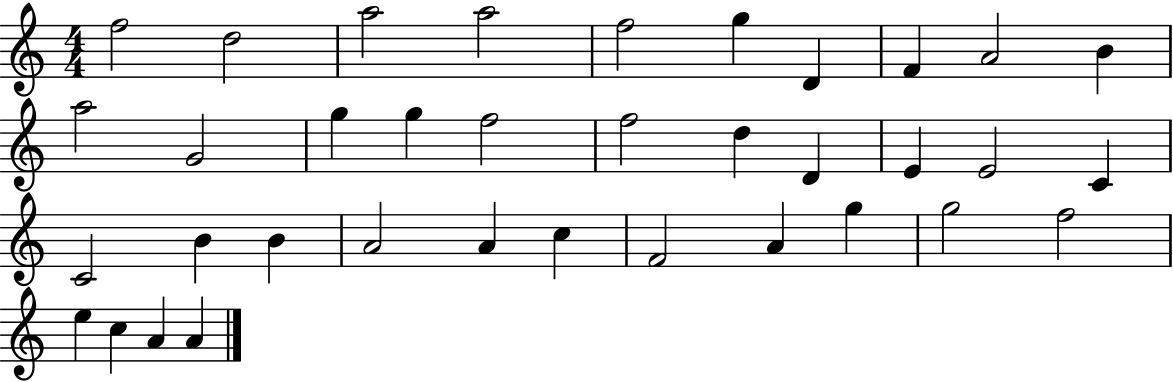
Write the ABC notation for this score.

X:1
T:
M:4/4
L:1/8
K:C
f4 d4 | a4 a4 | f4 g2 D2 | F2 A4 B2 |
a4 G4 | g2 g2 f4 | f4 d2 D2 | E2 E4 C2 |
C4 B2 B2 | A4 A2 c2 | F4 A2 g2 | g4 f4 |
e2 c2 A2 A2 |]